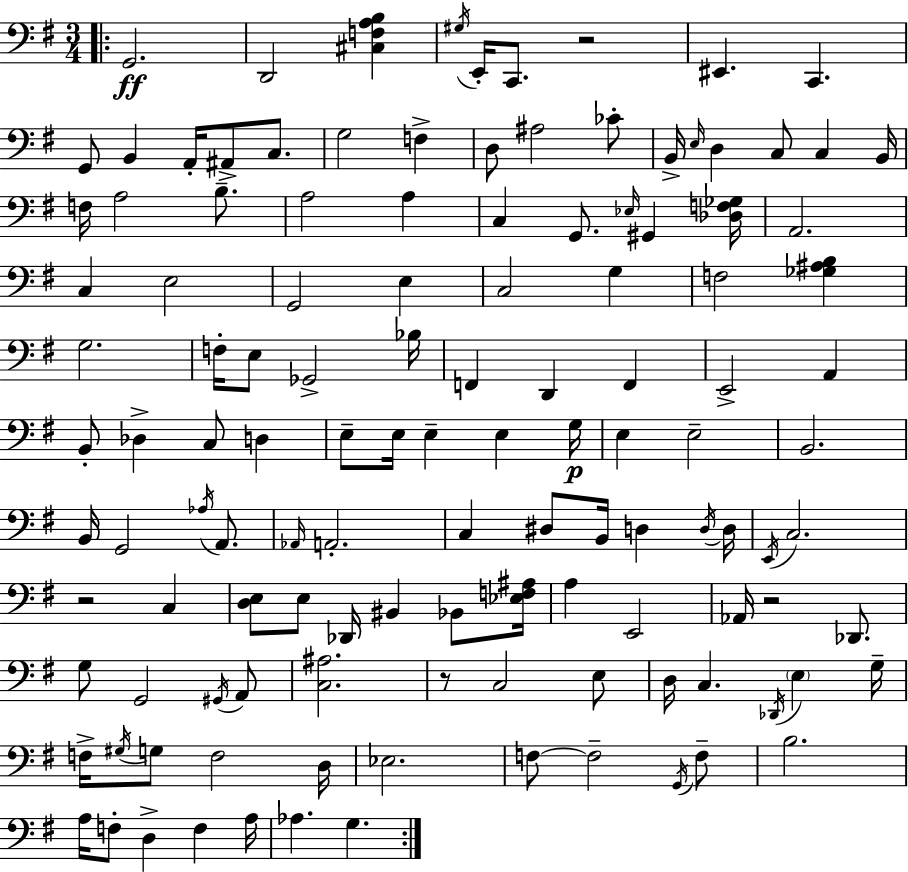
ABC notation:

X:1
T:
M:3/4
L:1/8
K:Em clef=bass
|: !ff!G,,6 | D,,4 [^C,=F,A,B,]2 | {/^G,/2} .E,,/2 C,,3/2 z4 | ^E,,3 C,,3 |
G,, B,,2 .A,,/2 !accent!^A,, C,3/2 | G,4 !accent!=F,2 | D, ^A,4 ._C | !accent!B,,/2 {E,/2} D,2 C, C,2 B,,/2 |
=F,/2 A,4 !tenuto!B,3/2 | A,4 A,2 | C,2 G,,3/2 {_E,/2} ^G,,2 [_D,=F,_G,]/2 | A,,6 |
C,2 E,4 | G,,4 E,2 | C,4 G,2 | =F,4 [_G,^A,B,]2 |
G,6 | .=F,/2 E, !accent!_G,,4 _B,/2 | =F,,2 D,,2 =F,,2 | !accent!E,,4 A,,2 |
.B,, !accent!_D,2 C, =D,2 | !tenuto!E, E,/2 !tenuto!E,2 E,2 !p!G,/2 | E,2 !tenuto!E,4 | B,,6 |
B,,/2 G,,4 {/_A,/2} =A,,3/2 | {_A,,/2} .=A,,6 | C,2 ^D, B,,/2 =D,2 {/=D,/2} =D,/2 | {/E,,/2} C,6 |
z4 C,2 | [D,E,] E, _D,,/2 ^B,,2 _B,, [_E,=F,^A,]/2 | A,2 E,,4 | _A,,/2 z4 _D,,3/2 |
G, G,,4 {/^G,,/2} A,, | [C,^A,]6 | z C,4 E, | D,/2 C,3 {/_D,,/2} E,2 !tenuto!G,/2 |
!accent!=F,/2 {/^G,/2} =G, =F,4 D,/2 | _E,6 | =F,- !tenuto!=F,4 {/G,,/2} !tenuto!=F, | B,6 |
A,/2 .=F, !accent!D,2 =F,2 A,/2 | _A,3 G,3 :|